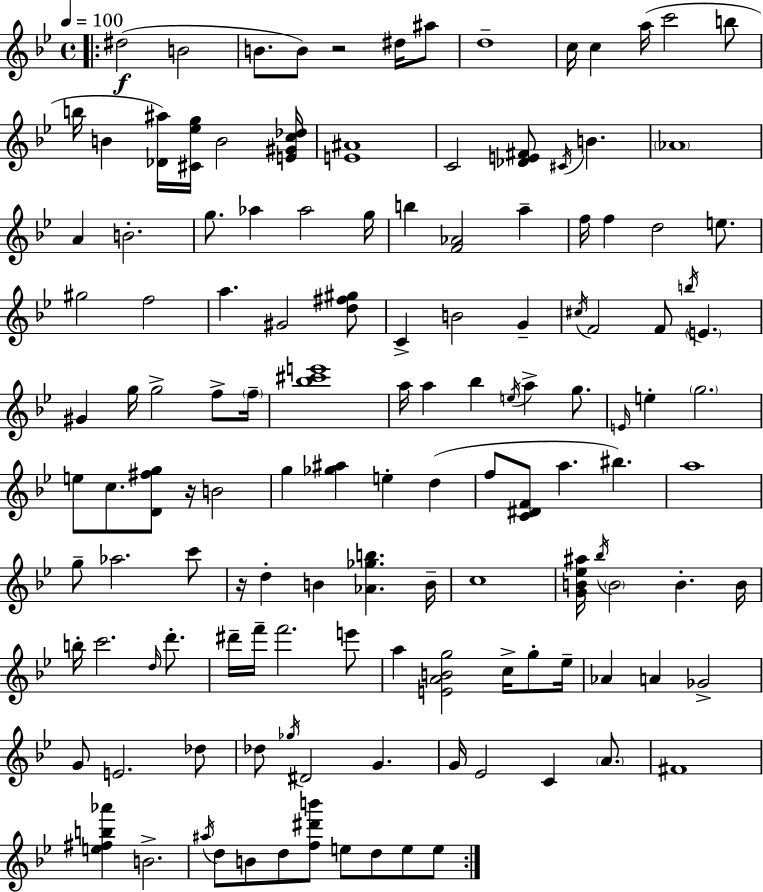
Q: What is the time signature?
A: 4/4